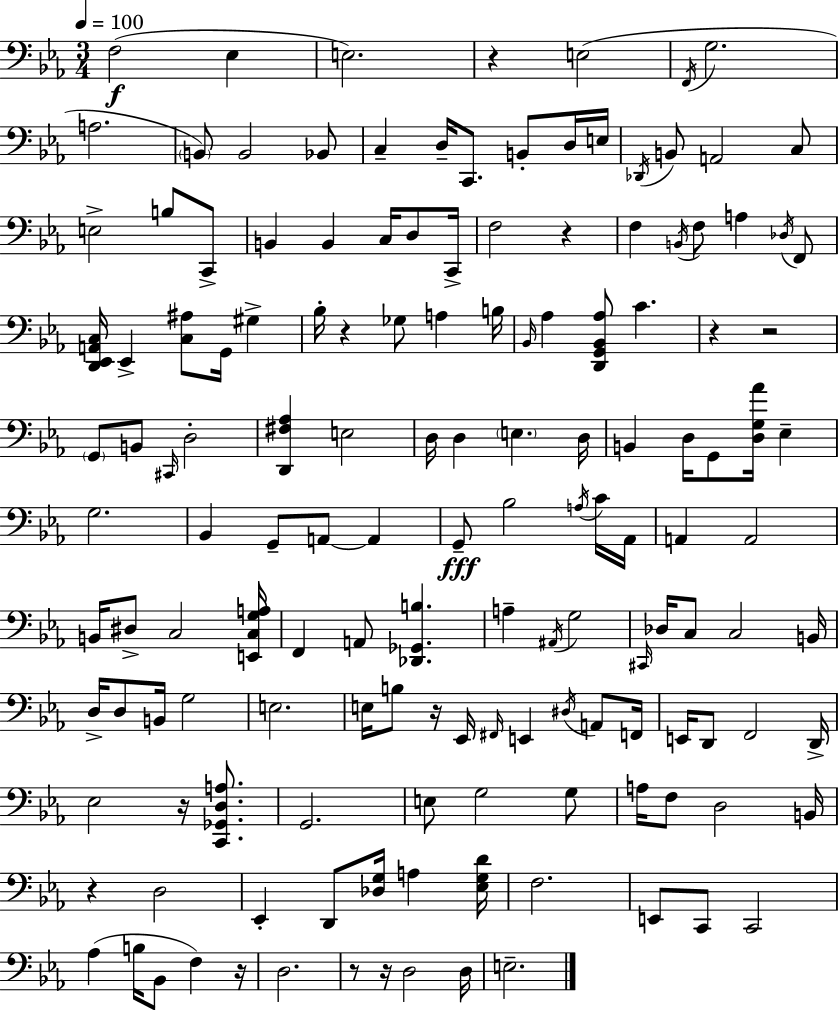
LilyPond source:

{
  \clef bass
  \numericTimeSignature
  \time 3/4
  \key ees \major
  \tempo 4 = 100
  f2(\f ees4 | e2.) | r4 e2( | \acciaccatura { f,16 } g2. | \break a2. | \parenthesize b,8) b,2 bes,8 | c4-- d16-- c,8. b,8-. d16 e16 | \acciaccatura { des,16 } b,8 a,2 c8 | \break e2-> b8 c,8-> | b,4 b,4 c16 d8 c,16-> | f2 r4 | f4 \acciaccatura { b,16 } f8 a4 \acciaccatura { des16 } f,8 | \break <d, ees, a, c>16 ees,4-> <c ais>8 g,16 gis4-> | bes16-. r4 ges8 a4 b16 | \grace { bes,16 } aes4 <d, g, bes, aes>8 c'4. | r4 r2 | \break \parenthesize g,8 b,8 \grace { cis,16 } d2-. | <d, fis aes>4 e2 | d16 d4 \parenthesize e4. d16 | b,4 d16 g,8 <d g aes'>16 ees4-- | \break g2. | bes,4 g,8-- a,8~ a,4 | g,8--\fff bes2 \acciaccatura { a16 } c'16 aes,16 | a,4 a,2 | \break b,16 dis8-> c2 <e, c g a>16 | f,4 a,8 <des, ges, b>4. | a4-- \acciaccatura { ais,16 } g2 | \grace { cis,16 } des16 c8 c2 b,16 | \break d16-> d8 b,16 g2 | e2. | e16 b8 r16 ees,16 \grace { fis,16 } e,4 \acciaccatura { dis16 } a,8 f,16 | e,16 d,8 f,2 d,16-> | \break ees2 r16 <c, ges, d a>8. | g,2. | e8 g2 g8 | a16 f8 d2 b,16 | \break r4 d2 | ees,4-. d,8 <des g>16 a4 <ees g d'>16 | f2. | e,8 c,8 c,2 | \break aes4( b16 bes,8 f4) r16 | d2. | r8 r16 d2 d16 | e2.-- | \break \bar "|."
}